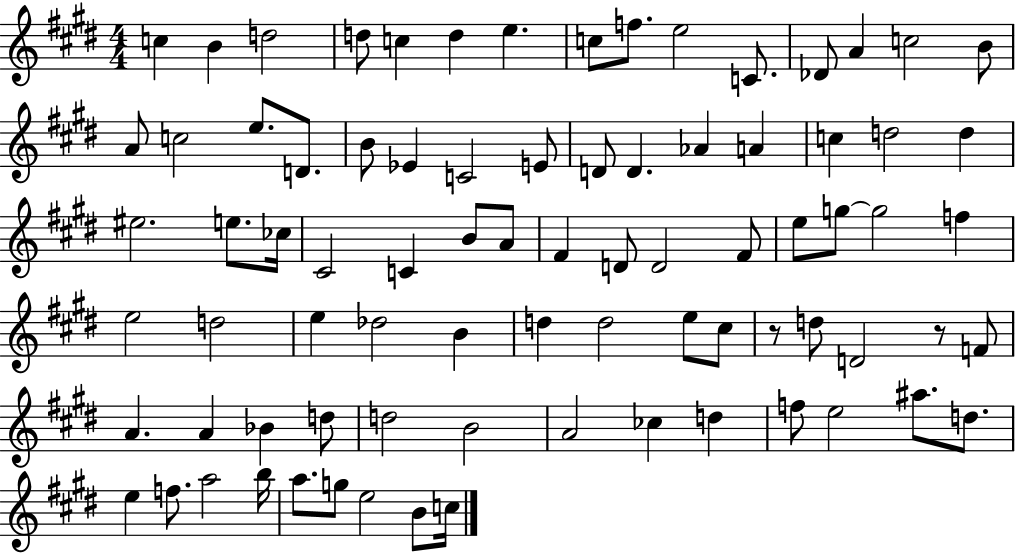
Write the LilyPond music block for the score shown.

{
  \clef treble
  \numericTimeSignature
  \time 4/4
  \key e \major
  c''4 b'4 d''2 | d''8 c''4 d''4 e''4. | c''8 f''8. e''2 c'8. | des'8 a'4 c''2 b'8 | \break a'8 c''2 e''8. d'8. | b'8 ees'4 c'2 e'8 | d'8 d'4. aes'4 a'4 | c''4 d''2 d''4 | \break eis''2. e''8. ces''16 | cis'2 c'4 b'8 a'8 | fis'4 d'8 d'2 fis'8 | e''8 g''8~ g''2 f''4 | \break e''2 d''2 | e''4 des''2 b'4 | d''4 d''2 e''8 cis''8 | r8 d''8 d'2 r8 f'8 | \break a'4. a'4 bes'4 d''8 | d''2 b'2 | a'2 ces''4 d''4 | f''8 e''2 ais''8. d''8. | \break e''4 f''8. a''2 b''16 | a''8. g''8 e''2 b'8 c''16 | \bar "|."
}